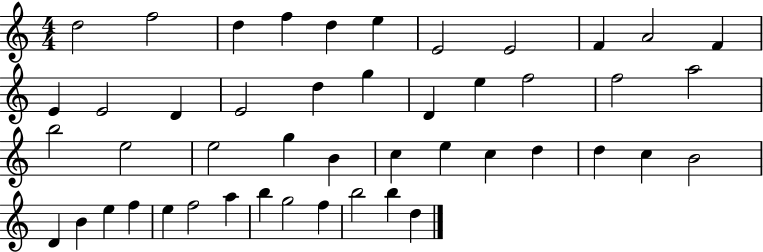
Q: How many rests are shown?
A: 0